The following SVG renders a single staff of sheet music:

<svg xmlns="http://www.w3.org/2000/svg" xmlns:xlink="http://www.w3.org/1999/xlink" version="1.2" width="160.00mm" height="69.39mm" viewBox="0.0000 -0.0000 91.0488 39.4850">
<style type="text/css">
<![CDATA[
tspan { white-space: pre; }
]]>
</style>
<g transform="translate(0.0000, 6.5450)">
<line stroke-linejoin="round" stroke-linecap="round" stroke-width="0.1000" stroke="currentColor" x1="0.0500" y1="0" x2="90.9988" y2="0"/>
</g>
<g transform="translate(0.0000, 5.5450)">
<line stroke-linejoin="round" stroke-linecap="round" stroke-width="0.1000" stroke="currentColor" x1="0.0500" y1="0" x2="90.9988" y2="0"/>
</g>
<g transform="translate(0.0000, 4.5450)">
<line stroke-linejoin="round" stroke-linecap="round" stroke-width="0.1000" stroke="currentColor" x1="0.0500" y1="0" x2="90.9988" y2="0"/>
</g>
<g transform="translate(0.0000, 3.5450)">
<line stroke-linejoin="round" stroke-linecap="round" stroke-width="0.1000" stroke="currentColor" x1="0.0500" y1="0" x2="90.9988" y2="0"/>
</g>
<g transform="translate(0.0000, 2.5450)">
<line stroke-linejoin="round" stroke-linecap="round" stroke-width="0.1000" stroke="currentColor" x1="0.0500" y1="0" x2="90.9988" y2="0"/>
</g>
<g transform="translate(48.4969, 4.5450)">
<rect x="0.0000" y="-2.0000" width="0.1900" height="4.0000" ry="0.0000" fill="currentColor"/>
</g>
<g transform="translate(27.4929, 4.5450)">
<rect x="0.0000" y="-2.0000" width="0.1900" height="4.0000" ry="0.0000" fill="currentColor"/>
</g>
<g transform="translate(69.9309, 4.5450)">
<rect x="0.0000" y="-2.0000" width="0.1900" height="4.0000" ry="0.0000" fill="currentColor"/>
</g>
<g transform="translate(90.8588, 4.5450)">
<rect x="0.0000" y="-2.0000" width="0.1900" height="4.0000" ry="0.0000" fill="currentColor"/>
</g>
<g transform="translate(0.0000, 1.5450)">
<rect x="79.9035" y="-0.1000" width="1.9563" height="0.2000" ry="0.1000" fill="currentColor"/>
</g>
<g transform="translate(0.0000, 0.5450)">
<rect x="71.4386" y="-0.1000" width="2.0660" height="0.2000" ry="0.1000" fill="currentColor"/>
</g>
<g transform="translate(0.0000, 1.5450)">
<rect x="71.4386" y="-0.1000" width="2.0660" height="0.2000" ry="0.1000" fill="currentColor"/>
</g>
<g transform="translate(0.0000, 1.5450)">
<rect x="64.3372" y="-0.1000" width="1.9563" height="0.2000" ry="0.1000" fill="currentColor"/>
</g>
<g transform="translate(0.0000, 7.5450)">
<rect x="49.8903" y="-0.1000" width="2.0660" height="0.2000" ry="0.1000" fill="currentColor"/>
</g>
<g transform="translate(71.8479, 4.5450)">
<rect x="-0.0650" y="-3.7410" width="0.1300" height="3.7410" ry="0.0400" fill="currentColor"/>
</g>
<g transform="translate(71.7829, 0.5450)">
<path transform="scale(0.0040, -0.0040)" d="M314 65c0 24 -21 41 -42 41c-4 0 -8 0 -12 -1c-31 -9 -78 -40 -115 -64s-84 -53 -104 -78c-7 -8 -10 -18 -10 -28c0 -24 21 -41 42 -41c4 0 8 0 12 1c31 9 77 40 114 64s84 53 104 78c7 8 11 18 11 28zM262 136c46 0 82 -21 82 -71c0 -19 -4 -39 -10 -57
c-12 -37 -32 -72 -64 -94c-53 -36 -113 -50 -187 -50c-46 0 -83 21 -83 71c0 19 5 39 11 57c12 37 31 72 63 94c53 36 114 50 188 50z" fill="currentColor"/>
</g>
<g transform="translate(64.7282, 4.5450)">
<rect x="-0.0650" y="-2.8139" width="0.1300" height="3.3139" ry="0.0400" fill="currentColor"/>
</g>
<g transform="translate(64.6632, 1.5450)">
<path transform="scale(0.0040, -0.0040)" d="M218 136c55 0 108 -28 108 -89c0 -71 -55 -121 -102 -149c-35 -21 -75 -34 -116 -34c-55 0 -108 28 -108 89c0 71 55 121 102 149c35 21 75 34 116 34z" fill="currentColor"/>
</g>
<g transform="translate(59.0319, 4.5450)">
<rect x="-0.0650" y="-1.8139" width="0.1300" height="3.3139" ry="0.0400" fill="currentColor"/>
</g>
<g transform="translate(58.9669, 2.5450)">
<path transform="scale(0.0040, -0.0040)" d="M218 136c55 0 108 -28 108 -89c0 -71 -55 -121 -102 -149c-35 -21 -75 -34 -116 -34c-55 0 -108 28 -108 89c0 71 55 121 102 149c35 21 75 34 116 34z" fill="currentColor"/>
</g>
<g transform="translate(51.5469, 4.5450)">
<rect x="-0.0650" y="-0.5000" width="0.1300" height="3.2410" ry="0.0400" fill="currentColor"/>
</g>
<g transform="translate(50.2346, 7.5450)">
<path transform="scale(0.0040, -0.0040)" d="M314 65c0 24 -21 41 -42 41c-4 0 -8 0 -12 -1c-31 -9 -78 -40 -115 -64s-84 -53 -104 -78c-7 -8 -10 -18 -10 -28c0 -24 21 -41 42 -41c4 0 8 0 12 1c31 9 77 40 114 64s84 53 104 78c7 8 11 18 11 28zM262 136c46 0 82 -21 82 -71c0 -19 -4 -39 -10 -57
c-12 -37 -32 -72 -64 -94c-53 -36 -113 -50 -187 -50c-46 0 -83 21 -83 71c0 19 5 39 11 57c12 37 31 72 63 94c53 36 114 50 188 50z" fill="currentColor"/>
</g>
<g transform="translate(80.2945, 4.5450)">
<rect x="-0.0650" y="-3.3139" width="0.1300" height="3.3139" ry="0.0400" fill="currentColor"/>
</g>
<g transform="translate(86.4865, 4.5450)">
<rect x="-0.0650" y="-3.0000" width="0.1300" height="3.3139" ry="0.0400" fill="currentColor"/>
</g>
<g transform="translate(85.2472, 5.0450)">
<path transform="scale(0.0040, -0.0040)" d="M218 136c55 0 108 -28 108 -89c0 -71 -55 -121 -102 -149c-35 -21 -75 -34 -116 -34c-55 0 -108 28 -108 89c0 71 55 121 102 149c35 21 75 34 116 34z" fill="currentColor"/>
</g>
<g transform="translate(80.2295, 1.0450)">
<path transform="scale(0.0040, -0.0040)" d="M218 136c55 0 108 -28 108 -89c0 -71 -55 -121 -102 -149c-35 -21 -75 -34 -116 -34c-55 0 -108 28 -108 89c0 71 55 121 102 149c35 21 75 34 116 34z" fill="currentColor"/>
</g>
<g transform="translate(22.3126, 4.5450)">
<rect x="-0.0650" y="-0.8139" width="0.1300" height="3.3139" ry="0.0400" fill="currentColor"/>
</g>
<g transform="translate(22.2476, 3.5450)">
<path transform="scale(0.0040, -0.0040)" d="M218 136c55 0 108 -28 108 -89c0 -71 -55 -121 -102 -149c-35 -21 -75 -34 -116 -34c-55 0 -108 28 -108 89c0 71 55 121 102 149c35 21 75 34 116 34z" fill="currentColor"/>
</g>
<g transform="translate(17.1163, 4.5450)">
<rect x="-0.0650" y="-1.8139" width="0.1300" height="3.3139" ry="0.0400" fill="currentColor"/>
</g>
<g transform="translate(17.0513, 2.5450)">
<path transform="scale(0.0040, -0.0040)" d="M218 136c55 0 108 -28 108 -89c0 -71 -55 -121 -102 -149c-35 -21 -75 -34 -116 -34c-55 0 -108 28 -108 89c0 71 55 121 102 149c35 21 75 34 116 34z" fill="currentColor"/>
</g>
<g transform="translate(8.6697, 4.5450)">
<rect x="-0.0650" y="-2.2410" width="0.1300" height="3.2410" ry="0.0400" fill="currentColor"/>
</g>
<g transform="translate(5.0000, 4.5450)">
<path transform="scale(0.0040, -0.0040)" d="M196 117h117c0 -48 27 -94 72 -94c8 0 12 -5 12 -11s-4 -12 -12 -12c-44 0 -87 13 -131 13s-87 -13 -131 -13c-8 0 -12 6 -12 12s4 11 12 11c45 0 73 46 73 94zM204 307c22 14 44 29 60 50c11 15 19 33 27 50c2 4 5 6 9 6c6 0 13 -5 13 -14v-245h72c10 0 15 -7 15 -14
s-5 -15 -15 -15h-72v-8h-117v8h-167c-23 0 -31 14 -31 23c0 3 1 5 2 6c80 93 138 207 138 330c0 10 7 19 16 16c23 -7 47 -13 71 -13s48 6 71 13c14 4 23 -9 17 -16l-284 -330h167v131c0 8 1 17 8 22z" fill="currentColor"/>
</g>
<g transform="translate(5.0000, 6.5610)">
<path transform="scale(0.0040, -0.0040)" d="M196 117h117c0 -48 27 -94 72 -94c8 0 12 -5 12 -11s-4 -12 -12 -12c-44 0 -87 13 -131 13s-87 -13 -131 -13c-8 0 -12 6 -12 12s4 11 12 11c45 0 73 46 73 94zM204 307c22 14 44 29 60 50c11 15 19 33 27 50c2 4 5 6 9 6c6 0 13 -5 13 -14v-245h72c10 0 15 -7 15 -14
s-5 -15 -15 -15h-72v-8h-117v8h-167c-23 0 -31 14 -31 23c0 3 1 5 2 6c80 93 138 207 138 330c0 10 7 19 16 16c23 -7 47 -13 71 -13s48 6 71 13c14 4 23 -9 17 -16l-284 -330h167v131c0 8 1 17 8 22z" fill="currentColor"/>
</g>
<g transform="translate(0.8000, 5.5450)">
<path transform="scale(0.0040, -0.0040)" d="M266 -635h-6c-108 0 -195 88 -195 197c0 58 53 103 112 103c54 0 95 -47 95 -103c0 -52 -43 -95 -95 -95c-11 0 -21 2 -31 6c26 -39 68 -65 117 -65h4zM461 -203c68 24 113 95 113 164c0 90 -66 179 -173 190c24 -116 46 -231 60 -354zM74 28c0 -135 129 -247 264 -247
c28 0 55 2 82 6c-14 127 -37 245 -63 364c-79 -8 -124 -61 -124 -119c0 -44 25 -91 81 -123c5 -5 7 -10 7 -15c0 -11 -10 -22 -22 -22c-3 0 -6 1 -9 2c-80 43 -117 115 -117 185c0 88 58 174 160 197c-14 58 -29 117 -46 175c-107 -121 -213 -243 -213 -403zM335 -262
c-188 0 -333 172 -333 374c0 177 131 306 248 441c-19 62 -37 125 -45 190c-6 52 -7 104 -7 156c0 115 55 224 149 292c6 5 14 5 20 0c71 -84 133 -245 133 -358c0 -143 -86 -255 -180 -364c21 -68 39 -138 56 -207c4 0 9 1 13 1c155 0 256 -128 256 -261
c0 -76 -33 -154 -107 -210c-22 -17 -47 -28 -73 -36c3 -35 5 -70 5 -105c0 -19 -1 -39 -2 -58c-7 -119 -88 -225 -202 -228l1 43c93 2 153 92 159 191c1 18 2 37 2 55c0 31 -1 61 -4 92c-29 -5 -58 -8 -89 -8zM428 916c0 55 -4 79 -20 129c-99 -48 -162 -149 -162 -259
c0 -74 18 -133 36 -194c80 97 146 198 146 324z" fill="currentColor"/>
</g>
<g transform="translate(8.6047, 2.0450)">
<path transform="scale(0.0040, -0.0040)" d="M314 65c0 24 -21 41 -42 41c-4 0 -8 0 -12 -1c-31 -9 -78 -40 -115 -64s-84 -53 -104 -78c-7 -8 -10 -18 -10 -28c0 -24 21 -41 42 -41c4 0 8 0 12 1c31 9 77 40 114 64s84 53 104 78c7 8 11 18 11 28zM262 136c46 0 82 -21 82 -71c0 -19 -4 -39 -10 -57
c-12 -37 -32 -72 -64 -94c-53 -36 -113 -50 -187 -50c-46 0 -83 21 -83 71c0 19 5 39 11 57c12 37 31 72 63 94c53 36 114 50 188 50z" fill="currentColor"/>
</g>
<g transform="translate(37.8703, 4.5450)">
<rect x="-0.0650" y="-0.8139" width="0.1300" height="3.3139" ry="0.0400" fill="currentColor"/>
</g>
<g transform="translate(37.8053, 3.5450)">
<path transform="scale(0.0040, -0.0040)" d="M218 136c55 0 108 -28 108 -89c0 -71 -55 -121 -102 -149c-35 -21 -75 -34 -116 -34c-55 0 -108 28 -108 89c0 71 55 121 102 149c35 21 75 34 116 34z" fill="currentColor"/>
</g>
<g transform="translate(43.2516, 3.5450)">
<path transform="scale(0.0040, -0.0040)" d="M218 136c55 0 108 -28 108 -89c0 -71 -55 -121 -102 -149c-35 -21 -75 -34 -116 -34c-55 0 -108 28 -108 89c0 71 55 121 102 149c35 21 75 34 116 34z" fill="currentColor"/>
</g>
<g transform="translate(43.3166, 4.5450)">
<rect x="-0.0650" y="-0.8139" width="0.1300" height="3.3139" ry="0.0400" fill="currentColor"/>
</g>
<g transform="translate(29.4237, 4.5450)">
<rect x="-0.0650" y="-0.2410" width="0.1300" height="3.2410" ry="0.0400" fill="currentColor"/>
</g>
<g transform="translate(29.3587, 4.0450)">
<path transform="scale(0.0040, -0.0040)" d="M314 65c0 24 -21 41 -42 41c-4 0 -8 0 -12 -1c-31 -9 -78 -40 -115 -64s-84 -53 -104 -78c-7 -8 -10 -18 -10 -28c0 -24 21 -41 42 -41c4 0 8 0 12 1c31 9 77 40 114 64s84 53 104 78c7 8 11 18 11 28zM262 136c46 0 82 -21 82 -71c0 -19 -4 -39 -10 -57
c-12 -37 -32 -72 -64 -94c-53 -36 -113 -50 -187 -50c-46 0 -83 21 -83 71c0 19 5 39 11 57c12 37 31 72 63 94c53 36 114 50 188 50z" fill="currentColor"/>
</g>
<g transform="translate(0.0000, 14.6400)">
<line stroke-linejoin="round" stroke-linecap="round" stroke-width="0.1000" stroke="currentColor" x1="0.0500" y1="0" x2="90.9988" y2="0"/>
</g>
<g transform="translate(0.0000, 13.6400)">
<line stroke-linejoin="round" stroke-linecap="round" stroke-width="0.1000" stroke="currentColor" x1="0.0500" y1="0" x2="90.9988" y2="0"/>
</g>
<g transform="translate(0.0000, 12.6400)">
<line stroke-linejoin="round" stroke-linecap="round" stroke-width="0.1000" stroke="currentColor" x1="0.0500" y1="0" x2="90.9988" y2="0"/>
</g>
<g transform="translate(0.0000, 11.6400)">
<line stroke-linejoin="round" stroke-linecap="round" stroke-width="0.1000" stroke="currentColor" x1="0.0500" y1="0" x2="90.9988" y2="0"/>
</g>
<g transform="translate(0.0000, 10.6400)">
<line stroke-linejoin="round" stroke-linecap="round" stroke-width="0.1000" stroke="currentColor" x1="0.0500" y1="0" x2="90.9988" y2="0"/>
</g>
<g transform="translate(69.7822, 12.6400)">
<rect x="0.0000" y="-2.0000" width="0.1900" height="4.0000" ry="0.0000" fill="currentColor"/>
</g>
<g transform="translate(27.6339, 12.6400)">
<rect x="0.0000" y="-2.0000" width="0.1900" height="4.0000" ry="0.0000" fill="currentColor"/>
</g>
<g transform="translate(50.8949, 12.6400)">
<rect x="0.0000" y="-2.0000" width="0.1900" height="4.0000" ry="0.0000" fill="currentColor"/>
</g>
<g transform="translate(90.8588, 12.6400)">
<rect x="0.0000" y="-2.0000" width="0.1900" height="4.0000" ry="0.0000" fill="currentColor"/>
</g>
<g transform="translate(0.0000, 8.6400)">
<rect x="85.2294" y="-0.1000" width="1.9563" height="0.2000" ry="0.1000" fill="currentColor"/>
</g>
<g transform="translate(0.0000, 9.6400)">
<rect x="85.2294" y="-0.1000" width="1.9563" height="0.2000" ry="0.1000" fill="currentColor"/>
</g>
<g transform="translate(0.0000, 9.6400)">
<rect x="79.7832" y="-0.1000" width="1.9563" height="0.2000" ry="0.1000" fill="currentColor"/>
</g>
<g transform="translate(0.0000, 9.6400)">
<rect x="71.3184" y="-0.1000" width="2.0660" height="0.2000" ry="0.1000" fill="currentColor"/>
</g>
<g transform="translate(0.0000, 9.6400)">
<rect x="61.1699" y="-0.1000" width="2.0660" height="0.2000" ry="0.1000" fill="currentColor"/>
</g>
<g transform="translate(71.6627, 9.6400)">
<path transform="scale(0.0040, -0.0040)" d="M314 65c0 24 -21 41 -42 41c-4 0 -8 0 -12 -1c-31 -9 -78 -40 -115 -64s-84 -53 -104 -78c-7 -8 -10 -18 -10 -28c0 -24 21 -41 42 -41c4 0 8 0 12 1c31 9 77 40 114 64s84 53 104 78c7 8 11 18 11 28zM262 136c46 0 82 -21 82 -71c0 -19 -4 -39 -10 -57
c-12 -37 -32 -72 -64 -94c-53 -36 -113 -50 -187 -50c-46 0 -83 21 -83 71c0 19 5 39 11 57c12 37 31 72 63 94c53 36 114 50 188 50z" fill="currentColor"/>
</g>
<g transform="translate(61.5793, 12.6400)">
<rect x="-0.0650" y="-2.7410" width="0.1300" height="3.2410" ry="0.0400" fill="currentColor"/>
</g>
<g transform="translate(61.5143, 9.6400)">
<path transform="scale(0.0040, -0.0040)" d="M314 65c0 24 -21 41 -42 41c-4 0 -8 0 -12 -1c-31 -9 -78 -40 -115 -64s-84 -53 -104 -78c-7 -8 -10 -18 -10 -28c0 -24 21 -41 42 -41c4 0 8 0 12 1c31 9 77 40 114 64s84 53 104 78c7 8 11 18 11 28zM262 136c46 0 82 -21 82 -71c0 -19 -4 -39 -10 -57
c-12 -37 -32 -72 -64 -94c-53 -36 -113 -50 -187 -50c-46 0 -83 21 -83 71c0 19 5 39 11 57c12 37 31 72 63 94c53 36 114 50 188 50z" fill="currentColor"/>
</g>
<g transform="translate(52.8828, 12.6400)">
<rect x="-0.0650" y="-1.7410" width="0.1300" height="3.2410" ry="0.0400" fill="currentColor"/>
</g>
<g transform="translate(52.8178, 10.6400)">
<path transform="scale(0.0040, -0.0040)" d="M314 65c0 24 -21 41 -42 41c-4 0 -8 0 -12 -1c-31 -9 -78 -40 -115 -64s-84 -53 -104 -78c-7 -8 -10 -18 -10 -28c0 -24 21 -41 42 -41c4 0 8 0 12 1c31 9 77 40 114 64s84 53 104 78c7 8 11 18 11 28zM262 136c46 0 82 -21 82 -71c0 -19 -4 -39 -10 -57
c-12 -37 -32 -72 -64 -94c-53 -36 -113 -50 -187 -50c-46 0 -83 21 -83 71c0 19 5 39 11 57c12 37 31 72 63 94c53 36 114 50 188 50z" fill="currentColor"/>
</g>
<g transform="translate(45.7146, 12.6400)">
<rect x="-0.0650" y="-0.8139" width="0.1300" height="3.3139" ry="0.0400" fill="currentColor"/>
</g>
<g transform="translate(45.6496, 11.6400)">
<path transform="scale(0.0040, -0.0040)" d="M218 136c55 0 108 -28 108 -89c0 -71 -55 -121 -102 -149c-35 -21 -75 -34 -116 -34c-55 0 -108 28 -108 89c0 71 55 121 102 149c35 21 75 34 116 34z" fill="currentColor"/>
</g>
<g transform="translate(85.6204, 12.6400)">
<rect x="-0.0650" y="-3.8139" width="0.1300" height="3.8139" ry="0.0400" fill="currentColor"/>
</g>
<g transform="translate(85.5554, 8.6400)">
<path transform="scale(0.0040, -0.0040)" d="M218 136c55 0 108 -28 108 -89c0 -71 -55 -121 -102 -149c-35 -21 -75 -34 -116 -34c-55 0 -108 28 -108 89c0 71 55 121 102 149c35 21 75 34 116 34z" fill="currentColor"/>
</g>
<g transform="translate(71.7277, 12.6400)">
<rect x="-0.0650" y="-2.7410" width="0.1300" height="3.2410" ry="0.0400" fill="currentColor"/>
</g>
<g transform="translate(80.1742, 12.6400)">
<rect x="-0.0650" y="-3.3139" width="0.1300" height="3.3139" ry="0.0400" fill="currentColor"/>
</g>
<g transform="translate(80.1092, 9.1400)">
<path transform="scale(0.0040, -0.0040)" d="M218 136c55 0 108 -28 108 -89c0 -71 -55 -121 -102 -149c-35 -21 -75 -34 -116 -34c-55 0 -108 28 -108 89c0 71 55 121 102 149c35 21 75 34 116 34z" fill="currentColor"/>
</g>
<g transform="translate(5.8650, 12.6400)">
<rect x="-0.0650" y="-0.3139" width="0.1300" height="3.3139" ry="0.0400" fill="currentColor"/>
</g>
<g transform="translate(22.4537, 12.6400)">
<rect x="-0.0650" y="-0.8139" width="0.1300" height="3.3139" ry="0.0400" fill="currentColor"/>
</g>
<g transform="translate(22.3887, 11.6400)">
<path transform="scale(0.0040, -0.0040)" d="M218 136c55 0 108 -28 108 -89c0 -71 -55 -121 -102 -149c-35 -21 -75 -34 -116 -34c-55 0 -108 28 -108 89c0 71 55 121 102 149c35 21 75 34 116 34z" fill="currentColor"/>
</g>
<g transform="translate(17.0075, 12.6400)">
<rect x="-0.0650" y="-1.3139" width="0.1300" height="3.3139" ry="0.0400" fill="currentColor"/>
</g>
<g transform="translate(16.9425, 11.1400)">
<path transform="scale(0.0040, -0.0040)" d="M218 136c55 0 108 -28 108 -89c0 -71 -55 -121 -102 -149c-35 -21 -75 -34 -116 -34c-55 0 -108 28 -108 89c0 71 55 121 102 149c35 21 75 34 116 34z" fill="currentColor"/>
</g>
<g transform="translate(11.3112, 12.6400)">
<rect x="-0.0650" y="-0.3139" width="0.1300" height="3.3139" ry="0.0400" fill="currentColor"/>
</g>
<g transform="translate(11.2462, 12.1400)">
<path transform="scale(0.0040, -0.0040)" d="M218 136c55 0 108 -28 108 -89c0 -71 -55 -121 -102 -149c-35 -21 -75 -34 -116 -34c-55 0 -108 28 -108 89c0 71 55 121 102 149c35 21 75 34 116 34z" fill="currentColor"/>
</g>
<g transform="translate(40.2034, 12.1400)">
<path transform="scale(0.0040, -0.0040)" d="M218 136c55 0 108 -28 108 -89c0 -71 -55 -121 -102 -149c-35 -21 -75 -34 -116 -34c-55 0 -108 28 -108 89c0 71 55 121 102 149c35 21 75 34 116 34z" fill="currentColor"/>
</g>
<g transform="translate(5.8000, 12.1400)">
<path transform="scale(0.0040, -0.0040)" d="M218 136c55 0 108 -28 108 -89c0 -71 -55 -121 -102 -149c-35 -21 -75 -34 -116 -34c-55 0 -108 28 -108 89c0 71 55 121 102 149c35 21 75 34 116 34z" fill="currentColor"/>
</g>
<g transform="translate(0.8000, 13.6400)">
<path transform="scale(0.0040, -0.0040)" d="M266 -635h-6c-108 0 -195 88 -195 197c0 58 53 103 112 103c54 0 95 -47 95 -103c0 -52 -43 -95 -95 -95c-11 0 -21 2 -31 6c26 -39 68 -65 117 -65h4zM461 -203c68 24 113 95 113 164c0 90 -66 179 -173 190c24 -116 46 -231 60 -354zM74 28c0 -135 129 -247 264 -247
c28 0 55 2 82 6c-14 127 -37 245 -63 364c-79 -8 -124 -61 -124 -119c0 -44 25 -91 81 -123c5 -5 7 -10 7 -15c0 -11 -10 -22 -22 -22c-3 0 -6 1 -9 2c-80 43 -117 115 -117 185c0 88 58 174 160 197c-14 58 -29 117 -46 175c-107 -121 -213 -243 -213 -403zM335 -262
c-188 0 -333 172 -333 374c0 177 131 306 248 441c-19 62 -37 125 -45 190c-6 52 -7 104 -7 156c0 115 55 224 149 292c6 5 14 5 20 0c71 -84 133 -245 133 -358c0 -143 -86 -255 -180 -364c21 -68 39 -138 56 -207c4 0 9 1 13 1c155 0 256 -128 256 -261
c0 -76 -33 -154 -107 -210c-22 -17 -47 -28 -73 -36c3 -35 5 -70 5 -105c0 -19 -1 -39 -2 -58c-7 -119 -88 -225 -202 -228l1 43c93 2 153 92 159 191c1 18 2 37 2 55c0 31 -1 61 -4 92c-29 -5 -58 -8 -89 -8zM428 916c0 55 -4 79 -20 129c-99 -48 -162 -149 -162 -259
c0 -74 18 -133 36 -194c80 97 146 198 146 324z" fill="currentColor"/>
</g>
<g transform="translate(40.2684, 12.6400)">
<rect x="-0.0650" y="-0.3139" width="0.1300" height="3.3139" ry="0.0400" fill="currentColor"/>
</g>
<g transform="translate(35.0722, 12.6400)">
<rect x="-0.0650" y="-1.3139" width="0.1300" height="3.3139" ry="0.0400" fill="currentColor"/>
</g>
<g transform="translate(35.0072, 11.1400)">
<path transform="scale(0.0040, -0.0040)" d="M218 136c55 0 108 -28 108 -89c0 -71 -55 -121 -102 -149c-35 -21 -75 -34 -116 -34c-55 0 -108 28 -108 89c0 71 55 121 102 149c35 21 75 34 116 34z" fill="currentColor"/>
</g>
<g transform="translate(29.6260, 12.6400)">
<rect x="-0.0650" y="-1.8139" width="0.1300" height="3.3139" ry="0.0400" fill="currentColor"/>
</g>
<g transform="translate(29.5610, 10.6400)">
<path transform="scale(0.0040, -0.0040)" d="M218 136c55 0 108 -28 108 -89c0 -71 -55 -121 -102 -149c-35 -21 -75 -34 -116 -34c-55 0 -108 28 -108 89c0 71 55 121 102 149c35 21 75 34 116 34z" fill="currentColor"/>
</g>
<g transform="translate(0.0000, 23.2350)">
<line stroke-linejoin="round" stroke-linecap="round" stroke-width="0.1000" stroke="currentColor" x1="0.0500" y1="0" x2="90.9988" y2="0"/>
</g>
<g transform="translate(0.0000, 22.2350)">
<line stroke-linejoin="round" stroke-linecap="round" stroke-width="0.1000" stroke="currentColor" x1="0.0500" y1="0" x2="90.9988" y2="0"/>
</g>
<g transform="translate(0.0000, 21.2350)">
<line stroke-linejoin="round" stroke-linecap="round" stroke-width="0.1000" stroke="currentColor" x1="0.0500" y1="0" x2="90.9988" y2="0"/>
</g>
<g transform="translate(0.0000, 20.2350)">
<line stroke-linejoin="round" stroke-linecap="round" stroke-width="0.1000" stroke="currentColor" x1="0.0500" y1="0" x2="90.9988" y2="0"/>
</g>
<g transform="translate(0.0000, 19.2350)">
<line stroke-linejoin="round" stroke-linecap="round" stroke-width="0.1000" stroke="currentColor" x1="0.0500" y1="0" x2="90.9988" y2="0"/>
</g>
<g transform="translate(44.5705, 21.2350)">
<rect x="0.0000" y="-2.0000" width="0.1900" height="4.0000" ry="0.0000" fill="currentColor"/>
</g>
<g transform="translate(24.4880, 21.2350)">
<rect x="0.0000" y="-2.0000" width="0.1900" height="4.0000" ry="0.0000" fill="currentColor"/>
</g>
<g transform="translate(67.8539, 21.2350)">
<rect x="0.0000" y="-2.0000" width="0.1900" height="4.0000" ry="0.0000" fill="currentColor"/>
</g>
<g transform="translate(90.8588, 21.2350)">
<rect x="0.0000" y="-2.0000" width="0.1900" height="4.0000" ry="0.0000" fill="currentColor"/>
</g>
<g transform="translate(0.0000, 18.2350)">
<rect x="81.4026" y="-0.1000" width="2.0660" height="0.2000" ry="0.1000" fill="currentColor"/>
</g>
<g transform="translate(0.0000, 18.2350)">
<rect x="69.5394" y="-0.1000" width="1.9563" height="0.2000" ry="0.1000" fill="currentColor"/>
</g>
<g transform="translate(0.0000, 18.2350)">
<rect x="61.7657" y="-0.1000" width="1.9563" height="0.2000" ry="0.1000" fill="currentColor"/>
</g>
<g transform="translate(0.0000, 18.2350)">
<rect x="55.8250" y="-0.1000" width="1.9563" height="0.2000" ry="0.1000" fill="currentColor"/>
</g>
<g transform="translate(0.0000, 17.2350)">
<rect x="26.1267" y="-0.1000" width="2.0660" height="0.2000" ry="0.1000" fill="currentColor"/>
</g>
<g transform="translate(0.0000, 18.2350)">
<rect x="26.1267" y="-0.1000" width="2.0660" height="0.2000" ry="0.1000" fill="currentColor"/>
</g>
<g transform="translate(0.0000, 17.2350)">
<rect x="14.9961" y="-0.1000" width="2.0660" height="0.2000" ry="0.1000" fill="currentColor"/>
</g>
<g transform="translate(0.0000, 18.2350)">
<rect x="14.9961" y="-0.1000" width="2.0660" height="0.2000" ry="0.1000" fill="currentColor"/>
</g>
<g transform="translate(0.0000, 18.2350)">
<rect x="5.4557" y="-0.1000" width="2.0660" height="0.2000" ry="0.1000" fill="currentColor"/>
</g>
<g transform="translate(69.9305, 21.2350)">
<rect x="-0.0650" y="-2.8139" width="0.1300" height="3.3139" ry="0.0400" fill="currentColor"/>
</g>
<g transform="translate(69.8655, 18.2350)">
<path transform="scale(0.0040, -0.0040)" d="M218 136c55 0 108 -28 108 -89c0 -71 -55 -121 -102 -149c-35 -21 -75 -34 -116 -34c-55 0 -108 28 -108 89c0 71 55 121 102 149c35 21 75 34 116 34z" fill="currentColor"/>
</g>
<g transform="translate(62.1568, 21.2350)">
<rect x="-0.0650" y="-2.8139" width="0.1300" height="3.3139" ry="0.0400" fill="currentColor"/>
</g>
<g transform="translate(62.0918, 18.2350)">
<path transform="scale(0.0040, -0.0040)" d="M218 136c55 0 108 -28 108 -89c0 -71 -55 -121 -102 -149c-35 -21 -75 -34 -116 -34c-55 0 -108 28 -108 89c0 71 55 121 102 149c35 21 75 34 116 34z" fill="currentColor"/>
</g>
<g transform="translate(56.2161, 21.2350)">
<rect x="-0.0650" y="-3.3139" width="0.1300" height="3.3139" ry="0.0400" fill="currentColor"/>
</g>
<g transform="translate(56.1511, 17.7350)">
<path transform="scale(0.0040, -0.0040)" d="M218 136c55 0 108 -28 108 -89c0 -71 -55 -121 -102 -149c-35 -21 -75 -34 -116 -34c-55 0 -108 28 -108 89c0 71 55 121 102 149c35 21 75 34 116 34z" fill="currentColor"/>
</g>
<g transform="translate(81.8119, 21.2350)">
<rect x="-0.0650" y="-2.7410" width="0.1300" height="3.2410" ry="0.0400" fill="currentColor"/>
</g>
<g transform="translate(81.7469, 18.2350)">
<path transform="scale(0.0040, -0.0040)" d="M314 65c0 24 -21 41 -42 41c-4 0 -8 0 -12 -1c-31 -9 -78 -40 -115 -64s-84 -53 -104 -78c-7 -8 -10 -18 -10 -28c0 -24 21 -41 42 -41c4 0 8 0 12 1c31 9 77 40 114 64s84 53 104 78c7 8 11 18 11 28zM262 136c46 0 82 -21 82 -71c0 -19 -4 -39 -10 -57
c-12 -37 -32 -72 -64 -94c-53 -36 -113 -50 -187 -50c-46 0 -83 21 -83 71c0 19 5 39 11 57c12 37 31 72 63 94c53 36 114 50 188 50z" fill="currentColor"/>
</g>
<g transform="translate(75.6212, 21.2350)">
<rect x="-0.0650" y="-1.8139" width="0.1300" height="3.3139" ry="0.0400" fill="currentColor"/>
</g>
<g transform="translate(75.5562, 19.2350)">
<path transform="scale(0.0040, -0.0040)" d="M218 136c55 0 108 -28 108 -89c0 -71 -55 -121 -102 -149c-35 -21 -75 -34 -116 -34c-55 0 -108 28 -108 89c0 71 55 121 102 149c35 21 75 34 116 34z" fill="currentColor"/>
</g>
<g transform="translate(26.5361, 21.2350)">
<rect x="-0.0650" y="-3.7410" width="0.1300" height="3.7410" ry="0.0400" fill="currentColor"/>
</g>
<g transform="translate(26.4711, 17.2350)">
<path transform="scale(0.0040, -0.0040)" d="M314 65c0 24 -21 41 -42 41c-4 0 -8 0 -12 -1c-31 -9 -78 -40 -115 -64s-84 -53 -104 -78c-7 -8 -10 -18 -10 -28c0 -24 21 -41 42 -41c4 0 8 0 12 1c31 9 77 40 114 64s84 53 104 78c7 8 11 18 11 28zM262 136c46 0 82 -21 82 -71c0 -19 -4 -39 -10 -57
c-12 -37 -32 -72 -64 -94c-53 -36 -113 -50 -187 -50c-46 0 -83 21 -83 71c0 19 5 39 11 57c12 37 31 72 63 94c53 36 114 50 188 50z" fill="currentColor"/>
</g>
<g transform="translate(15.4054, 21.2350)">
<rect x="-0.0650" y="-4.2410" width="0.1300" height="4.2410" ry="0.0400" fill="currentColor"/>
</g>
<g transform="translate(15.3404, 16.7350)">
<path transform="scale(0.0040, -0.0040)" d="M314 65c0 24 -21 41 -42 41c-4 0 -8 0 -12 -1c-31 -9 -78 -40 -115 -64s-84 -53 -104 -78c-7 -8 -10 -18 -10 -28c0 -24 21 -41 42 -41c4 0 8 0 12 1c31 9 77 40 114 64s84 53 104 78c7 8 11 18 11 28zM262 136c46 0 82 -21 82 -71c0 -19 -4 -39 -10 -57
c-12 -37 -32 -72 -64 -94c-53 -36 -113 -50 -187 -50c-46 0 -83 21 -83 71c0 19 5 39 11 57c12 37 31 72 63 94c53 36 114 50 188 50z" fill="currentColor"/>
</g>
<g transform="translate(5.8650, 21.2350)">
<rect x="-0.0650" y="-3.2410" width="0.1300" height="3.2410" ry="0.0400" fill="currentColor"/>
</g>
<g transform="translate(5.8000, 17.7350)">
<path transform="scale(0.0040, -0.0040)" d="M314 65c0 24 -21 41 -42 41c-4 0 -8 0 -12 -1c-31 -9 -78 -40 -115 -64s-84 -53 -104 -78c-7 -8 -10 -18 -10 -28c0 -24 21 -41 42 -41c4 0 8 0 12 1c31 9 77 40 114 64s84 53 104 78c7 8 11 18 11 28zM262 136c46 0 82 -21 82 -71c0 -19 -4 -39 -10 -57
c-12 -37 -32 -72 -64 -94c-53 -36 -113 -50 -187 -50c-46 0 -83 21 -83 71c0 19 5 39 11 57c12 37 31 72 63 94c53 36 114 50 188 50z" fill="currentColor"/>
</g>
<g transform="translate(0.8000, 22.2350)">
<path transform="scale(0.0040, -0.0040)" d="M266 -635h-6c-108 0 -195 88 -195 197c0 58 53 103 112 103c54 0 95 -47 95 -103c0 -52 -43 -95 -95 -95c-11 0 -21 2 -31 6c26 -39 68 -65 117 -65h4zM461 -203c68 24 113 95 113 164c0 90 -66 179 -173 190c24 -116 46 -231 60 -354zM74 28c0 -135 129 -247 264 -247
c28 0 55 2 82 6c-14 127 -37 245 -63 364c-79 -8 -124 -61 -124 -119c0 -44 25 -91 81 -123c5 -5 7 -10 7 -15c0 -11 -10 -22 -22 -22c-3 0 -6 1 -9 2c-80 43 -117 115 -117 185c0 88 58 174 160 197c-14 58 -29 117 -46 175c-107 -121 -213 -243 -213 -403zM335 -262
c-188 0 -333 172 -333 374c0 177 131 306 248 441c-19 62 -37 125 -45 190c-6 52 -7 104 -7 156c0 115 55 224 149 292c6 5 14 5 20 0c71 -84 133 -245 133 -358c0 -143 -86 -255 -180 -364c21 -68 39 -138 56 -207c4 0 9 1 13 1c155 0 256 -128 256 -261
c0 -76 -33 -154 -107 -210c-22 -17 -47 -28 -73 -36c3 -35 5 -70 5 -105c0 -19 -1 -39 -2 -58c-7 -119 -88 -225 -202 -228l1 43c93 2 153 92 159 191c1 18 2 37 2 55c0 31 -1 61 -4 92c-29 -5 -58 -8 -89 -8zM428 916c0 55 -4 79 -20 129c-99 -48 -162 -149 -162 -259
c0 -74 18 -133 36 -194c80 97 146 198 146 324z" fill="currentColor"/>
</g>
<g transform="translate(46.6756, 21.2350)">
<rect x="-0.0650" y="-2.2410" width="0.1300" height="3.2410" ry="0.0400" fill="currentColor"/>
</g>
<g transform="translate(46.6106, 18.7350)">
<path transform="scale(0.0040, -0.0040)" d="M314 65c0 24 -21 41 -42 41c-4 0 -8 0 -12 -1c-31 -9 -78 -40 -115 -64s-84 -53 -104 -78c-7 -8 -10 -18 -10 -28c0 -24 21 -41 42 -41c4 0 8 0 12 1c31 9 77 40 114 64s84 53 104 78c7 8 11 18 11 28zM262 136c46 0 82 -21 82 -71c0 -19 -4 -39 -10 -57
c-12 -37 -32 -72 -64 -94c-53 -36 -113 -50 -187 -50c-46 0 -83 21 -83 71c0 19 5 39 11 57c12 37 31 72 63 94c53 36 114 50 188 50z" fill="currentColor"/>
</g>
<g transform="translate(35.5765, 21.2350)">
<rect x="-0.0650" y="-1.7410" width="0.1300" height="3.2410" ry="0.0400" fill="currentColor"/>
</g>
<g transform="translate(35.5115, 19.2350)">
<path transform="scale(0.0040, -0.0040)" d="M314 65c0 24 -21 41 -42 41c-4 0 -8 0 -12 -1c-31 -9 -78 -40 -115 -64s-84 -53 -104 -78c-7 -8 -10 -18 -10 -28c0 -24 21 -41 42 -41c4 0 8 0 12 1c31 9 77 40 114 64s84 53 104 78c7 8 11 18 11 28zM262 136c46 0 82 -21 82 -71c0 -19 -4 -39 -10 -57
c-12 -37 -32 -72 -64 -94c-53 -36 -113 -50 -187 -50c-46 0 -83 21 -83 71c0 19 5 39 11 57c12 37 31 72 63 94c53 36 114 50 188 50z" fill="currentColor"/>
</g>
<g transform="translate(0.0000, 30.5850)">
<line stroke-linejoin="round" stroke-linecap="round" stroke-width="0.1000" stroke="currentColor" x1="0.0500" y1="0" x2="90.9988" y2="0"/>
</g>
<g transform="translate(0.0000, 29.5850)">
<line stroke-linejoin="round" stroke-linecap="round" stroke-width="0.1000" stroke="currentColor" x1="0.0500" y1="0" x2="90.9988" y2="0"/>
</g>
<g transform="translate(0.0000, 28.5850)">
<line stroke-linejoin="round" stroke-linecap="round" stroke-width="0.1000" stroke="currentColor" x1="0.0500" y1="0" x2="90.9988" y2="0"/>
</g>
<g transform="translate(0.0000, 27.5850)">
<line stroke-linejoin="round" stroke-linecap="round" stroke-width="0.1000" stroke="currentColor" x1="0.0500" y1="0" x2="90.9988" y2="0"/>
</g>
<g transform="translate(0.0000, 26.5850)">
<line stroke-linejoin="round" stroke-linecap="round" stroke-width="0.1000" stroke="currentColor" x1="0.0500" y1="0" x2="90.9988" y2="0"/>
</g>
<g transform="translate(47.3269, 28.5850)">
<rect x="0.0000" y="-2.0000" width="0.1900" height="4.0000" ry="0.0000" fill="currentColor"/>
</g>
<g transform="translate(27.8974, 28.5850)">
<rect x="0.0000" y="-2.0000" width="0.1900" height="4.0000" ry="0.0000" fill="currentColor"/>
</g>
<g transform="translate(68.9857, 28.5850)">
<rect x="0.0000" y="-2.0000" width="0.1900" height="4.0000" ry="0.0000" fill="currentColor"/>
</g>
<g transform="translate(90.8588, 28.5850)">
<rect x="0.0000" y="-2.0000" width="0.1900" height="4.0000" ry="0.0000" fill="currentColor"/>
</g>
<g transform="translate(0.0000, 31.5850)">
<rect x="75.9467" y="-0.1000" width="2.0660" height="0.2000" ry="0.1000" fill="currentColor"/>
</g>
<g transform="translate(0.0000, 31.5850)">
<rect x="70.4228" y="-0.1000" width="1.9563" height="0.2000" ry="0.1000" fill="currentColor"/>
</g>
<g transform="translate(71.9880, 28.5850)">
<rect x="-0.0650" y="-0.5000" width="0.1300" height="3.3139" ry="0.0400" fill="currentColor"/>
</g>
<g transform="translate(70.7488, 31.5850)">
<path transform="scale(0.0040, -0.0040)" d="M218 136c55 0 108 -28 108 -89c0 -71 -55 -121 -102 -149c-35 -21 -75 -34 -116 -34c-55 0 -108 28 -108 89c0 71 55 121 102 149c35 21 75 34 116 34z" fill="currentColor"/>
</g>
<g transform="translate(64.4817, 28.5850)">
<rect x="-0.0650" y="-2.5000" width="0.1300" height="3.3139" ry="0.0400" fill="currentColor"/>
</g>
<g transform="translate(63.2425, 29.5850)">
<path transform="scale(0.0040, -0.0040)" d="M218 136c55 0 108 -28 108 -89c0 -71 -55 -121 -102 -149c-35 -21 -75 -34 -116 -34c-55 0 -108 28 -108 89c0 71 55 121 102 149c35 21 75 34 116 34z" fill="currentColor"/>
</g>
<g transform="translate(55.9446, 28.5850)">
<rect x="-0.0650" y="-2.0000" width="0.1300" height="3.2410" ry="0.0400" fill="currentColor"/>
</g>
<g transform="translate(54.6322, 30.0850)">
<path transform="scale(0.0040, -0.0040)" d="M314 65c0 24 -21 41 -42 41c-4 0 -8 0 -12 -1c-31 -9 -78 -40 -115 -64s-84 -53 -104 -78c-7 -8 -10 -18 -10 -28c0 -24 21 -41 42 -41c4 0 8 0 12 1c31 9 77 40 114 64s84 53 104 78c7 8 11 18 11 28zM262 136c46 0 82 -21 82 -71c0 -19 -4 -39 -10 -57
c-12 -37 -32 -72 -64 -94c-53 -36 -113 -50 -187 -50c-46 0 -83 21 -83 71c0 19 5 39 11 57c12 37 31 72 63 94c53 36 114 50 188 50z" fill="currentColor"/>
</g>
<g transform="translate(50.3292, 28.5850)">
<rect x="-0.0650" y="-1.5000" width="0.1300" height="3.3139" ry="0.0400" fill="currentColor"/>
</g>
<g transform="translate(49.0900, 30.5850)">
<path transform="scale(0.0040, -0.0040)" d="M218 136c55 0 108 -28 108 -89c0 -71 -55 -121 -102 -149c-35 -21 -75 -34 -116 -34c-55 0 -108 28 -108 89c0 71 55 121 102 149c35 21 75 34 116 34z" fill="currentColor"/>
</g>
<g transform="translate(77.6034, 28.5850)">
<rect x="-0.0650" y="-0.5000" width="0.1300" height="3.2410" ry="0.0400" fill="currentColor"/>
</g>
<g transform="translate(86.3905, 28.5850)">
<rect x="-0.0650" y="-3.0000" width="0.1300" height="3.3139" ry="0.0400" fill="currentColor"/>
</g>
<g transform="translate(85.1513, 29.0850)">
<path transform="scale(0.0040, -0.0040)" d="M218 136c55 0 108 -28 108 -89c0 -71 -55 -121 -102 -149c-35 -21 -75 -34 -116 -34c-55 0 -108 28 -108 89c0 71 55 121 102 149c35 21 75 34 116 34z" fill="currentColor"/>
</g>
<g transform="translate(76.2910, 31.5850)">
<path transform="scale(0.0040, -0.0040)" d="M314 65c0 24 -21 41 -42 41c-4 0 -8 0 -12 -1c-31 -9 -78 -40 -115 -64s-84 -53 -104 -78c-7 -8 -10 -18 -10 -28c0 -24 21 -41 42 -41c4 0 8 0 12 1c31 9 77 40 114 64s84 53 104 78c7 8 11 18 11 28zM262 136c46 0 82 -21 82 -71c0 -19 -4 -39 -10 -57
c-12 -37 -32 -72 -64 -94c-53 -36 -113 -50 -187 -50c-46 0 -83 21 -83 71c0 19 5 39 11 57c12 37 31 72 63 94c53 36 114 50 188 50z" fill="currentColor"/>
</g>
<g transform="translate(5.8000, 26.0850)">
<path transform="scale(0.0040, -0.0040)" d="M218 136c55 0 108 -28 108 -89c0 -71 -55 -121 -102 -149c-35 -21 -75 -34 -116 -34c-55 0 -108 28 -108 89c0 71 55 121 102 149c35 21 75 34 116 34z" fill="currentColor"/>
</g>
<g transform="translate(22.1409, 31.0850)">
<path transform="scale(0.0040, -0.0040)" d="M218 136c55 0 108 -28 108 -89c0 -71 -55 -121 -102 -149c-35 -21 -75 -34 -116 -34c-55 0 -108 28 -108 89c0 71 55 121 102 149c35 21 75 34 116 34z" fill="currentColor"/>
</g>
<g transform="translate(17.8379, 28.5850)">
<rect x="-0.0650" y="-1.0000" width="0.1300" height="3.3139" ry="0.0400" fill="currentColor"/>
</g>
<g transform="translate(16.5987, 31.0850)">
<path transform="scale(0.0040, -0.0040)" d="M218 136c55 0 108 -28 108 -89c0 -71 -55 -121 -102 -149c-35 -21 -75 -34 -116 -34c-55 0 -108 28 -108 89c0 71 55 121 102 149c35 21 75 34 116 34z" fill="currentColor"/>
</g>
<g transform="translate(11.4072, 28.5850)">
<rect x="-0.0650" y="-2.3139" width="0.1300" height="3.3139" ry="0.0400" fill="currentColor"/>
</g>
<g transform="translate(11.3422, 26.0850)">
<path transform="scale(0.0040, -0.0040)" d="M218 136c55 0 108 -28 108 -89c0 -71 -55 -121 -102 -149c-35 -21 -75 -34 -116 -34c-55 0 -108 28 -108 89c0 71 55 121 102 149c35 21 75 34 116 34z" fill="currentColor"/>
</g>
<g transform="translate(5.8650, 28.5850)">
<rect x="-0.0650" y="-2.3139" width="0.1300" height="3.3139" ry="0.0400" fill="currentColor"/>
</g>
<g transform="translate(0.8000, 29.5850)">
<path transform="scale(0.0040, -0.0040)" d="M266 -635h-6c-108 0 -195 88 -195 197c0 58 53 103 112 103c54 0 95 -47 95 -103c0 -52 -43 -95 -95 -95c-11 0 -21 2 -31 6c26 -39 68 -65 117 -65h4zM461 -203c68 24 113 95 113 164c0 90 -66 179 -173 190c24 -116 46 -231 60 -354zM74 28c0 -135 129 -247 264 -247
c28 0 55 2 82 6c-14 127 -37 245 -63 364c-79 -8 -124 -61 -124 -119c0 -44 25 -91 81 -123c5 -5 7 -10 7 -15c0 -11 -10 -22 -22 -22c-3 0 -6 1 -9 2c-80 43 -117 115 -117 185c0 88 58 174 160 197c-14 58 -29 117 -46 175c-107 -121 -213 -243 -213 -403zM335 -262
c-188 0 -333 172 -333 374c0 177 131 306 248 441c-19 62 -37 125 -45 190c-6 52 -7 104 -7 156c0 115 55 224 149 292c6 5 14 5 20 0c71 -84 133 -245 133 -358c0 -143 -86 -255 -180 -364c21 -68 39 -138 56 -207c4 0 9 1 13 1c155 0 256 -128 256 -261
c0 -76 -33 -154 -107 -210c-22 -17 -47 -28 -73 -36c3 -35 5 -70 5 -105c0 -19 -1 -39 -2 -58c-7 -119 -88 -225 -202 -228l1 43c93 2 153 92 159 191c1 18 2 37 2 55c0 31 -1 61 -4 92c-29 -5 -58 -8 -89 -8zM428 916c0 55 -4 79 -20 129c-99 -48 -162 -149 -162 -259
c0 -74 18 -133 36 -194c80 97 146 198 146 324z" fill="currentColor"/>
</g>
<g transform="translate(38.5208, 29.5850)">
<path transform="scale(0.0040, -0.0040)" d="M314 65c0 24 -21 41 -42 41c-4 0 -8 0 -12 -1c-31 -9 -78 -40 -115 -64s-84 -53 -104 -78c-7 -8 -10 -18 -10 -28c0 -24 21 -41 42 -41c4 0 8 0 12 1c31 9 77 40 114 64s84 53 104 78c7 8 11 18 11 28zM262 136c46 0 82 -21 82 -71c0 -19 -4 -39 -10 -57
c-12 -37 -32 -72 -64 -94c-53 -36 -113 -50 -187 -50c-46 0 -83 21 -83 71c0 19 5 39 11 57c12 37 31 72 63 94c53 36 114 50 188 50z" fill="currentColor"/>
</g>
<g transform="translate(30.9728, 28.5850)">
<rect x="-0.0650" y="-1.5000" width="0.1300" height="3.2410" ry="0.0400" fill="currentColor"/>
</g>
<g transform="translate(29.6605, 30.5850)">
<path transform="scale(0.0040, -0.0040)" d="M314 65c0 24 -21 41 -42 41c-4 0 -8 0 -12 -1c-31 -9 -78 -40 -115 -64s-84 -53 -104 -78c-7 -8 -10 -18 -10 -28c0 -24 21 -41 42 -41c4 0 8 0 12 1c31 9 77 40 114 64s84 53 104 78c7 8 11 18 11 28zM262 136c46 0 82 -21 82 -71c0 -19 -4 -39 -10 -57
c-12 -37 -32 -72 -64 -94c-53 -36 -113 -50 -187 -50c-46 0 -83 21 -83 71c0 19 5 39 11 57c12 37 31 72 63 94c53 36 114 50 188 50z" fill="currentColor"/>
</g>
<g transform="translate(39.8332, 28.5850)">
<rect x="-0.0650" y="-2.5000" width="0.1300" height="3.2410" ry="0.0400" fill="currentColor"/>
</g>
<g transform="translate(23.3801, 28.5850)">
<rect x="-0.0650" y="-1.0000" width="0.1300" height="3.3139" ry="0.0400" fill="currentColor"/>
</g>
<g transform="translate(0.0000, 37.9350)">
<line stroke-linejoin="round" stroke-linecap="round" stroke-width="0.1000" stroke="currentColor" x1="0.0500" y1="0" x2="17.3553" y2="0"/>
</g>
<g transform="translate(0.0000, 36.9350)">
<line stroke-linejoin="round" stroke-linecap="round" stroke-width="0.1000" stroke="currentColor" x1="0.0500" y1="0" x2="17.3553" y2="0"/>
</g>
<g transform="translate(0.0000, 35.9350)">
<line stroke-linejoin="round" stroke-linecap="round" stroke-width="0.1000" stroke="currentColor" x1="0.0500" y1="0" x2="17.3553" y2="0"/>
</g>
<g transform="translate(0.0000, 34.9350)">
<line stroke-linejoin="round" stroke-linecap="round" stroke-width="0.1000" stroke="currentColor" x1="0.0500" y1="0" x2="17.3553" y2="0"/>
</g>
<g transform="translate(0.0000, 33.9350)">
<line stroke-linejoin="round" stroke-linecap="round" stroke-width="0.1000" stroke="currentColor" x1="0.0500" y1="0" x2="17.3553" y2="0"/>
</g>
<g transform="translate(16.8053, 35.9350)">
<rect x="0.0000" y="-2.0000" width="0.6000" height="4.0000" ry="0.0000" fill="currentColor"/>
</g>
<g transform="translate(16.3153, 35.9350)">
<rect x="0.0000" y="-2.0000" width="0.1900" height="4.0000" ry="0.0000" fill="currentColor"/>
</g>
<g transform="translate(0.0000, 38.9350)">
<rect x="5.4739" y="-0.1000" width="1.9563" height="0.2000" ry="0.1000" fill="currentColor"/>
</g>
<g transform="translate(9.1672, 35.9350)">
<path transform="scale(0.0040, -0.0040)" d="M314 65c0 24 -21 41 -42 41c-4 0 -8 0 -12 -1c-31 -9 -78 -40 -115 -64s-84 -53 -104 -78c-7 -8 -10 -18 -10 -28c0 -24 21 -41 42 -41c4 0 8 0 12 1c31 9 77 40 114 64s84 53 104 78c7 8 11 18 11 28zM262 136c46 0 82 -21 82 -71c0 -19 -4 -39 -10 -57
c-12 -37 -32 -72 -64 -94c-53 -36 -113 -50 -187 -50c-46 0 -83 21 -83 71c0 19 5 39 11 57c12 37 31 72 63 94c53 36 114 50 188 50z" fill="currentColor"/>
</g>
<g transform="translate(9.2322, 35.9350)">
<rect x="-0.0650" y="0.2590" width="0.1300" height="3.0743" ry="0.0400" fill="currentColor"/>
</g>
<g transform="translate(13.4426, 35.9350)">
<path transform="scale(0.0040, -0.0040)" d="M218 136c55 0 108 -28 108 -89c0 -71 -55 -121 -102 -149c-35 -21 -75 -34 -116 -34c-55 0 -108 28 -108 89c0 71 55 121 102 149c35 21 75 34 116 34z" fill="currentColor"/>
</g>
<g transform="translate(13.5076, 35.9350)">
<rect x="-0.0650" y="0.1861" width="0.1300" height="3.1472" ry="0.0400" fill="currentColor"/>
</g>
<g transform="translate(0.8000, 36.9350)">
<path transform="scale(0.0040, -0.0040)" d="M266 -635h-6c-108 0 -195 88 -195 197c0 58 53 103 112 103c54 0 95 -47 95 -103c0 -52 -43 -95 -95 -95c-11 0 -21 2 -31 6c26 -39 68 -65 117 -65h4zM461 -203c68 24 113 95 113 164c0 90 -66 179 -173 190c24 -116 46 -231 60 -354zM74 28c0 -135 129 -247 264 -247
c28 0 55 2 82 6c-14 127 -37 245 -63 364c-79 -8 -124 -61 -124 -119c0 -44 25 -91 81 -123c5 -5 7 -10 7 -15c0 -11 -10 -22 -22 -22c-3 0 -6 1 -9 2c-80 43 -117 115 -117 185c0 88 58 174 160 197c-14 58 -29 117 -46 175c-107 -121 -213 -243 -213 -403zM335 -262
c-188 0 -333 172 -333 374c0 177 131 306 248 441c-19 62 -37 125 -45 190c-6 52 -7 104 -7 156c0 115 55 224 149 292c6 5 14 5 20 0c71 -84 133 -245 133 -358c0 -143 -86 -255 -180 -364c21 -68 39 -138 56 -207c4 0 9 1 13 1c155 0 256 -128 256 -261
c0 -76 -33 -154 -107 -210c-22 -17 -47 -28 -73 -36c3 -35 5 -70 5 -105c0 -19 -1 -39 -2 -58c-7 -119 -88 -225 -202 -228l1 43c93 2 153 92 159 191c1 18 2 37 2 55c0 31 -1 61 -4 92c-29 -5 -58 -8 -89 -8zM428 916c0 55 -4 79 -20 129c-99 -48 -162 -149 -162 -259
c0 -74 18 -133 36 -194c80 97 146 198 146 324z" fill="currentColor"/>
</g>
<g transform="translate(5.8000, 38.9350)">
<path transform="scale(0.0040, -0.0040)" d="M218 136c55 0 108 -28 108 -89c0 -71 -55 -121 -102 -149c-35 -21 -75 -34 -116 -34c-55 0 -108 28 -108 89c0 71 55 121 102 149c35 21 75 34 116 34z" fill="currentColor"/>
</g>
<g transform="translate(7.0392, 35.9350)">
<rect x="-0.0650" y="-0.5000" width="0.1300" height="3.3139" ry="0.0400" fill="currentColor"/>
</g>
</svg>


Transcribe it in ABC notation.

X:1
T:
M:4/4
L:1/8
K:C
g4 f2 d2 | c4 d2 d2 | C4 f2 a2 | c'4 b2 A2 |
c2 c2 e2 d2 | f2 e2 c2 d2 | f4 a4 | a4 b2 c'2 |
b4 d'4 | c'4 f4 | g4 b2 a2 | a2 f2 a4 |
g2 g2 D2 D2 | E4 G4 | E2 F4 G2 | C2 C4 A2 |
C2 B4 B2 |]